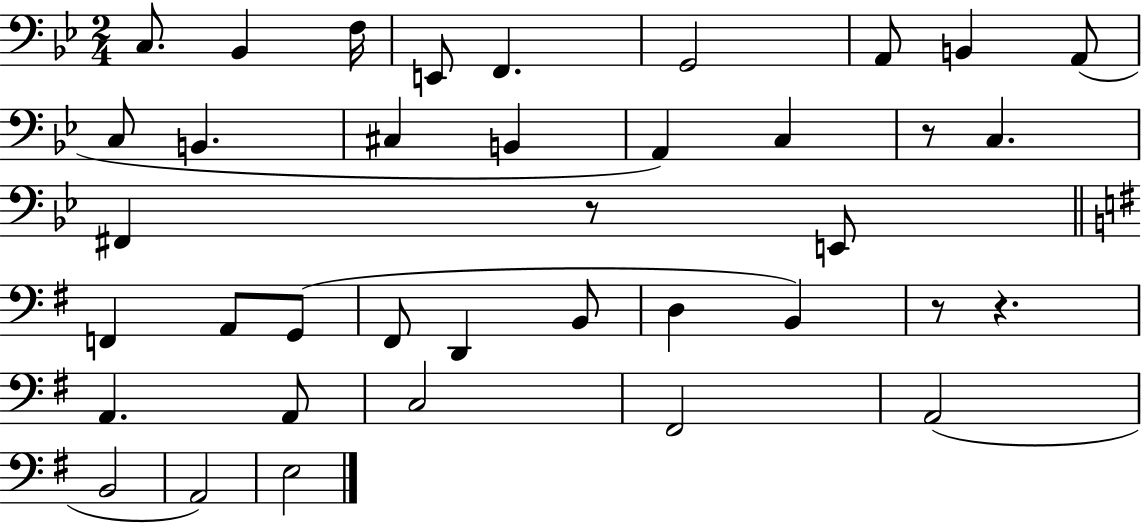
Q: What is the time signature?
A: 2/4